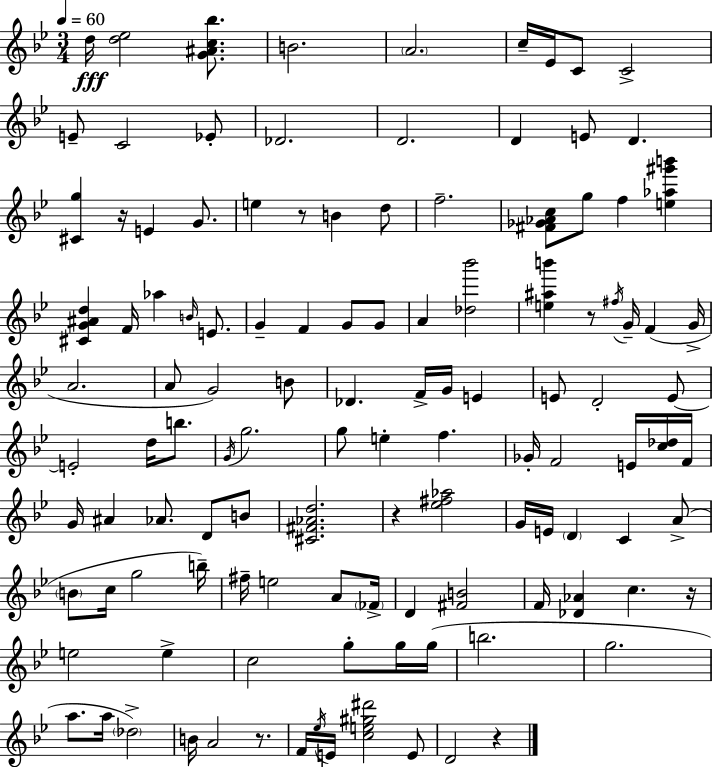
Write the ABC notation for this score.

X:1
T:
M:3/4
L:1/8
Q:1/4=60
K:Bb
!fff!d/2 [de]4 [G^Acb]3/2 | =B6 | A6 | !tenuto!c/2 E/2 C !accent!C4 |
!tenuto!=E C4 ._E | _D6 | D6 | D2 =E D3 |
[^Cg]2 z/2 =E2 G3/2 | =e2 z =B2 d | !tenuto!f6 | [^F_G_Ac] =g =f2 [=e_a^g'=b']2 |
[^CG^Ad]2 F/2 _a2 {=B/2} =E3/2 | !tenuto!G2 F2 G G | A2 [_db']4 | [=e^a=b']2 z {/^f/2} !tenuto!G/2 (=F2 !accent!G/2 |
A6 | A G4) =B | _D3 !accent!F/2 G/2 =E2 | =E .D4 =E- |
.=E4 d/2 =b3/2 | {/G/2} g6 | g .=e2 f3 | ._G/2 F4 =E/2 [c_d]/2 F/2 |
G/2 ^A2 _A3/2 D =B | [^C^F_Ad]6 | z2 [e^f_a]4 | G/2 =E/2 D2 C2 (!accent!A |
=B c/2 g4 !tenuto!=b/2) | !tenuto!^f/2 =e4 A !accent!_F/2 | D2 [^F=B]4 | F/2 [_D_A]2 c3 z/2 |
=e4 !accent!=e2 | c4 .g g/2 (g/2 | =b6 | g6 |
a3/2 a/2 !accent!_d4) | =B/2 A4 z3/2 | F/2 {/e/2} =E/2 [c=e^g^d']4 =E | D4 z2 |]